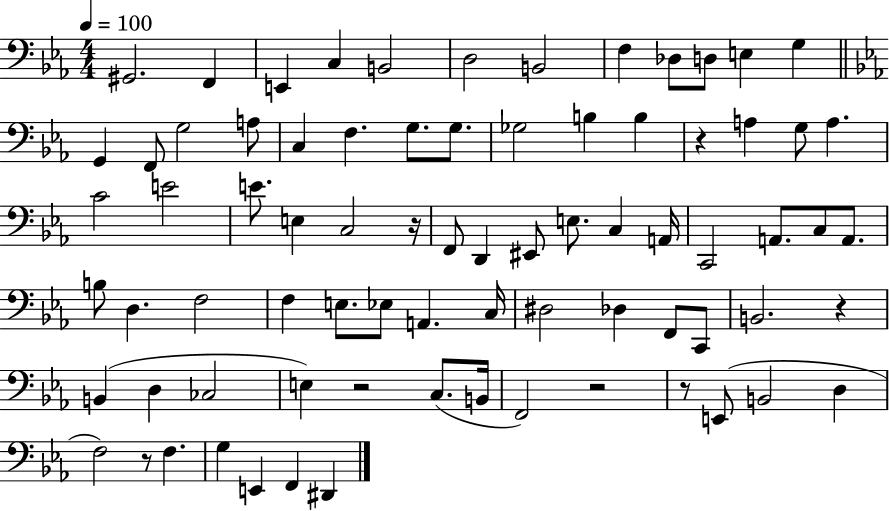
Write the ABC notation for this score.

X:1
T:
M:4/4
L:1/8
Q:1/4=100
K:Eb clef=bass
^G,,6 F,,2 | =E,,2 C,2 =B,,4 | D,4 =B,,4 | F,2 _D, =D, =E,2 G,2 ||
K:Cm clef=bass
G,,2 F,, G,4 =A, | C,2 F,3 G,3/2 G,3/2 | _G,4 =B,2 =B,2 | z2 =A,2 G, =A,3 |
C4 =E4 | =E3/2 =E,2 C,4 z/2 | F,, D,,2 ^E,, =E,3/2 C,2 =A,,/2 | C,,4 =A,,3/2 C, =A,,3/2 |
=B, D,3 F,4 | F,2 =E,3/2 _E, =A,,3 C,/2 | ^D,4 _D,2 F,, C,, | =B,,6 z2 |
(=B,,2 D,2 _C,4 | =E,2) z4 (C,3/2 =B,,/2 | F,,4) z4 | z (=E,, =B,,4 D,2 |
F,4) z F,3 | G,2 =E,,2 F,,2 ^D,,2 |]